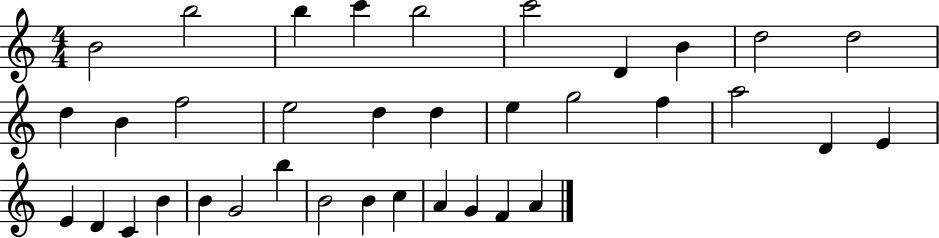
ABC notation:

X:1
T:
M:4/4
L:1/8
K:C
B4 b4 | b2 c'2 b4 | c'4 D2 B2 | d4 d4 |
d2 B2 f4 | e4 d2 d2 | e2 g4 f2 | a4 D2 E2 |
E2 D2 C2 B2 | B2 G4 b2 | B4 B2 c2 | A2 G2 F2 A2 |]